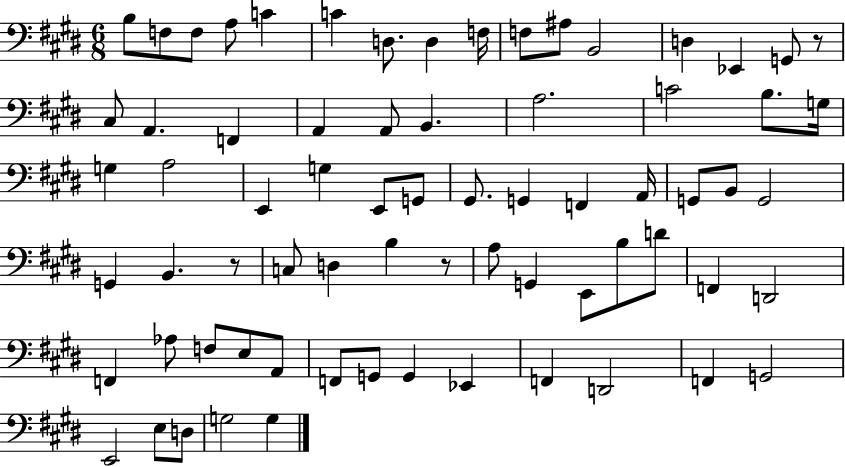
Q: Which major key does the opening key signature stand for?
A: E major